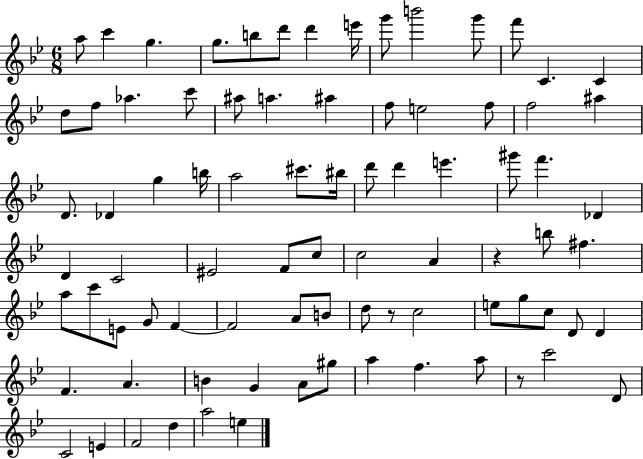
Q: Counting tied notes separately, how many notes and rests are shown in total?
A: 83